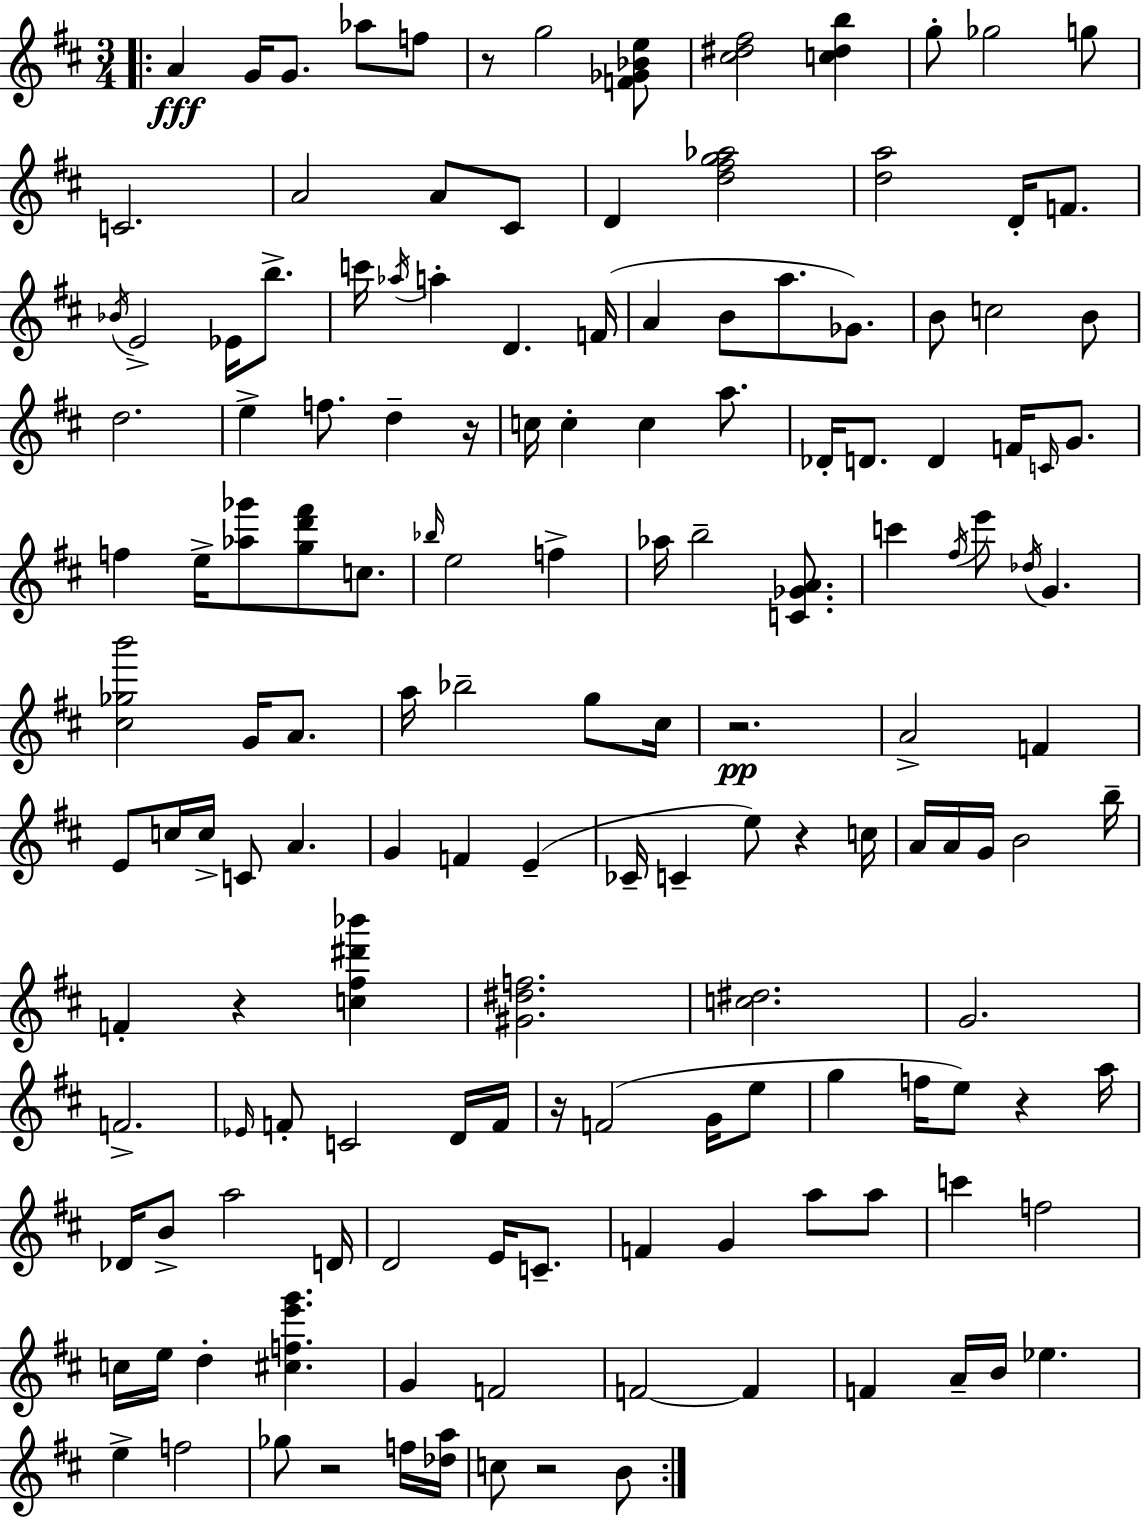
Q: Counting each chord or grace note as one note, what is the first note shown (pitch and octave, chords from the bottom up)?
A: A4